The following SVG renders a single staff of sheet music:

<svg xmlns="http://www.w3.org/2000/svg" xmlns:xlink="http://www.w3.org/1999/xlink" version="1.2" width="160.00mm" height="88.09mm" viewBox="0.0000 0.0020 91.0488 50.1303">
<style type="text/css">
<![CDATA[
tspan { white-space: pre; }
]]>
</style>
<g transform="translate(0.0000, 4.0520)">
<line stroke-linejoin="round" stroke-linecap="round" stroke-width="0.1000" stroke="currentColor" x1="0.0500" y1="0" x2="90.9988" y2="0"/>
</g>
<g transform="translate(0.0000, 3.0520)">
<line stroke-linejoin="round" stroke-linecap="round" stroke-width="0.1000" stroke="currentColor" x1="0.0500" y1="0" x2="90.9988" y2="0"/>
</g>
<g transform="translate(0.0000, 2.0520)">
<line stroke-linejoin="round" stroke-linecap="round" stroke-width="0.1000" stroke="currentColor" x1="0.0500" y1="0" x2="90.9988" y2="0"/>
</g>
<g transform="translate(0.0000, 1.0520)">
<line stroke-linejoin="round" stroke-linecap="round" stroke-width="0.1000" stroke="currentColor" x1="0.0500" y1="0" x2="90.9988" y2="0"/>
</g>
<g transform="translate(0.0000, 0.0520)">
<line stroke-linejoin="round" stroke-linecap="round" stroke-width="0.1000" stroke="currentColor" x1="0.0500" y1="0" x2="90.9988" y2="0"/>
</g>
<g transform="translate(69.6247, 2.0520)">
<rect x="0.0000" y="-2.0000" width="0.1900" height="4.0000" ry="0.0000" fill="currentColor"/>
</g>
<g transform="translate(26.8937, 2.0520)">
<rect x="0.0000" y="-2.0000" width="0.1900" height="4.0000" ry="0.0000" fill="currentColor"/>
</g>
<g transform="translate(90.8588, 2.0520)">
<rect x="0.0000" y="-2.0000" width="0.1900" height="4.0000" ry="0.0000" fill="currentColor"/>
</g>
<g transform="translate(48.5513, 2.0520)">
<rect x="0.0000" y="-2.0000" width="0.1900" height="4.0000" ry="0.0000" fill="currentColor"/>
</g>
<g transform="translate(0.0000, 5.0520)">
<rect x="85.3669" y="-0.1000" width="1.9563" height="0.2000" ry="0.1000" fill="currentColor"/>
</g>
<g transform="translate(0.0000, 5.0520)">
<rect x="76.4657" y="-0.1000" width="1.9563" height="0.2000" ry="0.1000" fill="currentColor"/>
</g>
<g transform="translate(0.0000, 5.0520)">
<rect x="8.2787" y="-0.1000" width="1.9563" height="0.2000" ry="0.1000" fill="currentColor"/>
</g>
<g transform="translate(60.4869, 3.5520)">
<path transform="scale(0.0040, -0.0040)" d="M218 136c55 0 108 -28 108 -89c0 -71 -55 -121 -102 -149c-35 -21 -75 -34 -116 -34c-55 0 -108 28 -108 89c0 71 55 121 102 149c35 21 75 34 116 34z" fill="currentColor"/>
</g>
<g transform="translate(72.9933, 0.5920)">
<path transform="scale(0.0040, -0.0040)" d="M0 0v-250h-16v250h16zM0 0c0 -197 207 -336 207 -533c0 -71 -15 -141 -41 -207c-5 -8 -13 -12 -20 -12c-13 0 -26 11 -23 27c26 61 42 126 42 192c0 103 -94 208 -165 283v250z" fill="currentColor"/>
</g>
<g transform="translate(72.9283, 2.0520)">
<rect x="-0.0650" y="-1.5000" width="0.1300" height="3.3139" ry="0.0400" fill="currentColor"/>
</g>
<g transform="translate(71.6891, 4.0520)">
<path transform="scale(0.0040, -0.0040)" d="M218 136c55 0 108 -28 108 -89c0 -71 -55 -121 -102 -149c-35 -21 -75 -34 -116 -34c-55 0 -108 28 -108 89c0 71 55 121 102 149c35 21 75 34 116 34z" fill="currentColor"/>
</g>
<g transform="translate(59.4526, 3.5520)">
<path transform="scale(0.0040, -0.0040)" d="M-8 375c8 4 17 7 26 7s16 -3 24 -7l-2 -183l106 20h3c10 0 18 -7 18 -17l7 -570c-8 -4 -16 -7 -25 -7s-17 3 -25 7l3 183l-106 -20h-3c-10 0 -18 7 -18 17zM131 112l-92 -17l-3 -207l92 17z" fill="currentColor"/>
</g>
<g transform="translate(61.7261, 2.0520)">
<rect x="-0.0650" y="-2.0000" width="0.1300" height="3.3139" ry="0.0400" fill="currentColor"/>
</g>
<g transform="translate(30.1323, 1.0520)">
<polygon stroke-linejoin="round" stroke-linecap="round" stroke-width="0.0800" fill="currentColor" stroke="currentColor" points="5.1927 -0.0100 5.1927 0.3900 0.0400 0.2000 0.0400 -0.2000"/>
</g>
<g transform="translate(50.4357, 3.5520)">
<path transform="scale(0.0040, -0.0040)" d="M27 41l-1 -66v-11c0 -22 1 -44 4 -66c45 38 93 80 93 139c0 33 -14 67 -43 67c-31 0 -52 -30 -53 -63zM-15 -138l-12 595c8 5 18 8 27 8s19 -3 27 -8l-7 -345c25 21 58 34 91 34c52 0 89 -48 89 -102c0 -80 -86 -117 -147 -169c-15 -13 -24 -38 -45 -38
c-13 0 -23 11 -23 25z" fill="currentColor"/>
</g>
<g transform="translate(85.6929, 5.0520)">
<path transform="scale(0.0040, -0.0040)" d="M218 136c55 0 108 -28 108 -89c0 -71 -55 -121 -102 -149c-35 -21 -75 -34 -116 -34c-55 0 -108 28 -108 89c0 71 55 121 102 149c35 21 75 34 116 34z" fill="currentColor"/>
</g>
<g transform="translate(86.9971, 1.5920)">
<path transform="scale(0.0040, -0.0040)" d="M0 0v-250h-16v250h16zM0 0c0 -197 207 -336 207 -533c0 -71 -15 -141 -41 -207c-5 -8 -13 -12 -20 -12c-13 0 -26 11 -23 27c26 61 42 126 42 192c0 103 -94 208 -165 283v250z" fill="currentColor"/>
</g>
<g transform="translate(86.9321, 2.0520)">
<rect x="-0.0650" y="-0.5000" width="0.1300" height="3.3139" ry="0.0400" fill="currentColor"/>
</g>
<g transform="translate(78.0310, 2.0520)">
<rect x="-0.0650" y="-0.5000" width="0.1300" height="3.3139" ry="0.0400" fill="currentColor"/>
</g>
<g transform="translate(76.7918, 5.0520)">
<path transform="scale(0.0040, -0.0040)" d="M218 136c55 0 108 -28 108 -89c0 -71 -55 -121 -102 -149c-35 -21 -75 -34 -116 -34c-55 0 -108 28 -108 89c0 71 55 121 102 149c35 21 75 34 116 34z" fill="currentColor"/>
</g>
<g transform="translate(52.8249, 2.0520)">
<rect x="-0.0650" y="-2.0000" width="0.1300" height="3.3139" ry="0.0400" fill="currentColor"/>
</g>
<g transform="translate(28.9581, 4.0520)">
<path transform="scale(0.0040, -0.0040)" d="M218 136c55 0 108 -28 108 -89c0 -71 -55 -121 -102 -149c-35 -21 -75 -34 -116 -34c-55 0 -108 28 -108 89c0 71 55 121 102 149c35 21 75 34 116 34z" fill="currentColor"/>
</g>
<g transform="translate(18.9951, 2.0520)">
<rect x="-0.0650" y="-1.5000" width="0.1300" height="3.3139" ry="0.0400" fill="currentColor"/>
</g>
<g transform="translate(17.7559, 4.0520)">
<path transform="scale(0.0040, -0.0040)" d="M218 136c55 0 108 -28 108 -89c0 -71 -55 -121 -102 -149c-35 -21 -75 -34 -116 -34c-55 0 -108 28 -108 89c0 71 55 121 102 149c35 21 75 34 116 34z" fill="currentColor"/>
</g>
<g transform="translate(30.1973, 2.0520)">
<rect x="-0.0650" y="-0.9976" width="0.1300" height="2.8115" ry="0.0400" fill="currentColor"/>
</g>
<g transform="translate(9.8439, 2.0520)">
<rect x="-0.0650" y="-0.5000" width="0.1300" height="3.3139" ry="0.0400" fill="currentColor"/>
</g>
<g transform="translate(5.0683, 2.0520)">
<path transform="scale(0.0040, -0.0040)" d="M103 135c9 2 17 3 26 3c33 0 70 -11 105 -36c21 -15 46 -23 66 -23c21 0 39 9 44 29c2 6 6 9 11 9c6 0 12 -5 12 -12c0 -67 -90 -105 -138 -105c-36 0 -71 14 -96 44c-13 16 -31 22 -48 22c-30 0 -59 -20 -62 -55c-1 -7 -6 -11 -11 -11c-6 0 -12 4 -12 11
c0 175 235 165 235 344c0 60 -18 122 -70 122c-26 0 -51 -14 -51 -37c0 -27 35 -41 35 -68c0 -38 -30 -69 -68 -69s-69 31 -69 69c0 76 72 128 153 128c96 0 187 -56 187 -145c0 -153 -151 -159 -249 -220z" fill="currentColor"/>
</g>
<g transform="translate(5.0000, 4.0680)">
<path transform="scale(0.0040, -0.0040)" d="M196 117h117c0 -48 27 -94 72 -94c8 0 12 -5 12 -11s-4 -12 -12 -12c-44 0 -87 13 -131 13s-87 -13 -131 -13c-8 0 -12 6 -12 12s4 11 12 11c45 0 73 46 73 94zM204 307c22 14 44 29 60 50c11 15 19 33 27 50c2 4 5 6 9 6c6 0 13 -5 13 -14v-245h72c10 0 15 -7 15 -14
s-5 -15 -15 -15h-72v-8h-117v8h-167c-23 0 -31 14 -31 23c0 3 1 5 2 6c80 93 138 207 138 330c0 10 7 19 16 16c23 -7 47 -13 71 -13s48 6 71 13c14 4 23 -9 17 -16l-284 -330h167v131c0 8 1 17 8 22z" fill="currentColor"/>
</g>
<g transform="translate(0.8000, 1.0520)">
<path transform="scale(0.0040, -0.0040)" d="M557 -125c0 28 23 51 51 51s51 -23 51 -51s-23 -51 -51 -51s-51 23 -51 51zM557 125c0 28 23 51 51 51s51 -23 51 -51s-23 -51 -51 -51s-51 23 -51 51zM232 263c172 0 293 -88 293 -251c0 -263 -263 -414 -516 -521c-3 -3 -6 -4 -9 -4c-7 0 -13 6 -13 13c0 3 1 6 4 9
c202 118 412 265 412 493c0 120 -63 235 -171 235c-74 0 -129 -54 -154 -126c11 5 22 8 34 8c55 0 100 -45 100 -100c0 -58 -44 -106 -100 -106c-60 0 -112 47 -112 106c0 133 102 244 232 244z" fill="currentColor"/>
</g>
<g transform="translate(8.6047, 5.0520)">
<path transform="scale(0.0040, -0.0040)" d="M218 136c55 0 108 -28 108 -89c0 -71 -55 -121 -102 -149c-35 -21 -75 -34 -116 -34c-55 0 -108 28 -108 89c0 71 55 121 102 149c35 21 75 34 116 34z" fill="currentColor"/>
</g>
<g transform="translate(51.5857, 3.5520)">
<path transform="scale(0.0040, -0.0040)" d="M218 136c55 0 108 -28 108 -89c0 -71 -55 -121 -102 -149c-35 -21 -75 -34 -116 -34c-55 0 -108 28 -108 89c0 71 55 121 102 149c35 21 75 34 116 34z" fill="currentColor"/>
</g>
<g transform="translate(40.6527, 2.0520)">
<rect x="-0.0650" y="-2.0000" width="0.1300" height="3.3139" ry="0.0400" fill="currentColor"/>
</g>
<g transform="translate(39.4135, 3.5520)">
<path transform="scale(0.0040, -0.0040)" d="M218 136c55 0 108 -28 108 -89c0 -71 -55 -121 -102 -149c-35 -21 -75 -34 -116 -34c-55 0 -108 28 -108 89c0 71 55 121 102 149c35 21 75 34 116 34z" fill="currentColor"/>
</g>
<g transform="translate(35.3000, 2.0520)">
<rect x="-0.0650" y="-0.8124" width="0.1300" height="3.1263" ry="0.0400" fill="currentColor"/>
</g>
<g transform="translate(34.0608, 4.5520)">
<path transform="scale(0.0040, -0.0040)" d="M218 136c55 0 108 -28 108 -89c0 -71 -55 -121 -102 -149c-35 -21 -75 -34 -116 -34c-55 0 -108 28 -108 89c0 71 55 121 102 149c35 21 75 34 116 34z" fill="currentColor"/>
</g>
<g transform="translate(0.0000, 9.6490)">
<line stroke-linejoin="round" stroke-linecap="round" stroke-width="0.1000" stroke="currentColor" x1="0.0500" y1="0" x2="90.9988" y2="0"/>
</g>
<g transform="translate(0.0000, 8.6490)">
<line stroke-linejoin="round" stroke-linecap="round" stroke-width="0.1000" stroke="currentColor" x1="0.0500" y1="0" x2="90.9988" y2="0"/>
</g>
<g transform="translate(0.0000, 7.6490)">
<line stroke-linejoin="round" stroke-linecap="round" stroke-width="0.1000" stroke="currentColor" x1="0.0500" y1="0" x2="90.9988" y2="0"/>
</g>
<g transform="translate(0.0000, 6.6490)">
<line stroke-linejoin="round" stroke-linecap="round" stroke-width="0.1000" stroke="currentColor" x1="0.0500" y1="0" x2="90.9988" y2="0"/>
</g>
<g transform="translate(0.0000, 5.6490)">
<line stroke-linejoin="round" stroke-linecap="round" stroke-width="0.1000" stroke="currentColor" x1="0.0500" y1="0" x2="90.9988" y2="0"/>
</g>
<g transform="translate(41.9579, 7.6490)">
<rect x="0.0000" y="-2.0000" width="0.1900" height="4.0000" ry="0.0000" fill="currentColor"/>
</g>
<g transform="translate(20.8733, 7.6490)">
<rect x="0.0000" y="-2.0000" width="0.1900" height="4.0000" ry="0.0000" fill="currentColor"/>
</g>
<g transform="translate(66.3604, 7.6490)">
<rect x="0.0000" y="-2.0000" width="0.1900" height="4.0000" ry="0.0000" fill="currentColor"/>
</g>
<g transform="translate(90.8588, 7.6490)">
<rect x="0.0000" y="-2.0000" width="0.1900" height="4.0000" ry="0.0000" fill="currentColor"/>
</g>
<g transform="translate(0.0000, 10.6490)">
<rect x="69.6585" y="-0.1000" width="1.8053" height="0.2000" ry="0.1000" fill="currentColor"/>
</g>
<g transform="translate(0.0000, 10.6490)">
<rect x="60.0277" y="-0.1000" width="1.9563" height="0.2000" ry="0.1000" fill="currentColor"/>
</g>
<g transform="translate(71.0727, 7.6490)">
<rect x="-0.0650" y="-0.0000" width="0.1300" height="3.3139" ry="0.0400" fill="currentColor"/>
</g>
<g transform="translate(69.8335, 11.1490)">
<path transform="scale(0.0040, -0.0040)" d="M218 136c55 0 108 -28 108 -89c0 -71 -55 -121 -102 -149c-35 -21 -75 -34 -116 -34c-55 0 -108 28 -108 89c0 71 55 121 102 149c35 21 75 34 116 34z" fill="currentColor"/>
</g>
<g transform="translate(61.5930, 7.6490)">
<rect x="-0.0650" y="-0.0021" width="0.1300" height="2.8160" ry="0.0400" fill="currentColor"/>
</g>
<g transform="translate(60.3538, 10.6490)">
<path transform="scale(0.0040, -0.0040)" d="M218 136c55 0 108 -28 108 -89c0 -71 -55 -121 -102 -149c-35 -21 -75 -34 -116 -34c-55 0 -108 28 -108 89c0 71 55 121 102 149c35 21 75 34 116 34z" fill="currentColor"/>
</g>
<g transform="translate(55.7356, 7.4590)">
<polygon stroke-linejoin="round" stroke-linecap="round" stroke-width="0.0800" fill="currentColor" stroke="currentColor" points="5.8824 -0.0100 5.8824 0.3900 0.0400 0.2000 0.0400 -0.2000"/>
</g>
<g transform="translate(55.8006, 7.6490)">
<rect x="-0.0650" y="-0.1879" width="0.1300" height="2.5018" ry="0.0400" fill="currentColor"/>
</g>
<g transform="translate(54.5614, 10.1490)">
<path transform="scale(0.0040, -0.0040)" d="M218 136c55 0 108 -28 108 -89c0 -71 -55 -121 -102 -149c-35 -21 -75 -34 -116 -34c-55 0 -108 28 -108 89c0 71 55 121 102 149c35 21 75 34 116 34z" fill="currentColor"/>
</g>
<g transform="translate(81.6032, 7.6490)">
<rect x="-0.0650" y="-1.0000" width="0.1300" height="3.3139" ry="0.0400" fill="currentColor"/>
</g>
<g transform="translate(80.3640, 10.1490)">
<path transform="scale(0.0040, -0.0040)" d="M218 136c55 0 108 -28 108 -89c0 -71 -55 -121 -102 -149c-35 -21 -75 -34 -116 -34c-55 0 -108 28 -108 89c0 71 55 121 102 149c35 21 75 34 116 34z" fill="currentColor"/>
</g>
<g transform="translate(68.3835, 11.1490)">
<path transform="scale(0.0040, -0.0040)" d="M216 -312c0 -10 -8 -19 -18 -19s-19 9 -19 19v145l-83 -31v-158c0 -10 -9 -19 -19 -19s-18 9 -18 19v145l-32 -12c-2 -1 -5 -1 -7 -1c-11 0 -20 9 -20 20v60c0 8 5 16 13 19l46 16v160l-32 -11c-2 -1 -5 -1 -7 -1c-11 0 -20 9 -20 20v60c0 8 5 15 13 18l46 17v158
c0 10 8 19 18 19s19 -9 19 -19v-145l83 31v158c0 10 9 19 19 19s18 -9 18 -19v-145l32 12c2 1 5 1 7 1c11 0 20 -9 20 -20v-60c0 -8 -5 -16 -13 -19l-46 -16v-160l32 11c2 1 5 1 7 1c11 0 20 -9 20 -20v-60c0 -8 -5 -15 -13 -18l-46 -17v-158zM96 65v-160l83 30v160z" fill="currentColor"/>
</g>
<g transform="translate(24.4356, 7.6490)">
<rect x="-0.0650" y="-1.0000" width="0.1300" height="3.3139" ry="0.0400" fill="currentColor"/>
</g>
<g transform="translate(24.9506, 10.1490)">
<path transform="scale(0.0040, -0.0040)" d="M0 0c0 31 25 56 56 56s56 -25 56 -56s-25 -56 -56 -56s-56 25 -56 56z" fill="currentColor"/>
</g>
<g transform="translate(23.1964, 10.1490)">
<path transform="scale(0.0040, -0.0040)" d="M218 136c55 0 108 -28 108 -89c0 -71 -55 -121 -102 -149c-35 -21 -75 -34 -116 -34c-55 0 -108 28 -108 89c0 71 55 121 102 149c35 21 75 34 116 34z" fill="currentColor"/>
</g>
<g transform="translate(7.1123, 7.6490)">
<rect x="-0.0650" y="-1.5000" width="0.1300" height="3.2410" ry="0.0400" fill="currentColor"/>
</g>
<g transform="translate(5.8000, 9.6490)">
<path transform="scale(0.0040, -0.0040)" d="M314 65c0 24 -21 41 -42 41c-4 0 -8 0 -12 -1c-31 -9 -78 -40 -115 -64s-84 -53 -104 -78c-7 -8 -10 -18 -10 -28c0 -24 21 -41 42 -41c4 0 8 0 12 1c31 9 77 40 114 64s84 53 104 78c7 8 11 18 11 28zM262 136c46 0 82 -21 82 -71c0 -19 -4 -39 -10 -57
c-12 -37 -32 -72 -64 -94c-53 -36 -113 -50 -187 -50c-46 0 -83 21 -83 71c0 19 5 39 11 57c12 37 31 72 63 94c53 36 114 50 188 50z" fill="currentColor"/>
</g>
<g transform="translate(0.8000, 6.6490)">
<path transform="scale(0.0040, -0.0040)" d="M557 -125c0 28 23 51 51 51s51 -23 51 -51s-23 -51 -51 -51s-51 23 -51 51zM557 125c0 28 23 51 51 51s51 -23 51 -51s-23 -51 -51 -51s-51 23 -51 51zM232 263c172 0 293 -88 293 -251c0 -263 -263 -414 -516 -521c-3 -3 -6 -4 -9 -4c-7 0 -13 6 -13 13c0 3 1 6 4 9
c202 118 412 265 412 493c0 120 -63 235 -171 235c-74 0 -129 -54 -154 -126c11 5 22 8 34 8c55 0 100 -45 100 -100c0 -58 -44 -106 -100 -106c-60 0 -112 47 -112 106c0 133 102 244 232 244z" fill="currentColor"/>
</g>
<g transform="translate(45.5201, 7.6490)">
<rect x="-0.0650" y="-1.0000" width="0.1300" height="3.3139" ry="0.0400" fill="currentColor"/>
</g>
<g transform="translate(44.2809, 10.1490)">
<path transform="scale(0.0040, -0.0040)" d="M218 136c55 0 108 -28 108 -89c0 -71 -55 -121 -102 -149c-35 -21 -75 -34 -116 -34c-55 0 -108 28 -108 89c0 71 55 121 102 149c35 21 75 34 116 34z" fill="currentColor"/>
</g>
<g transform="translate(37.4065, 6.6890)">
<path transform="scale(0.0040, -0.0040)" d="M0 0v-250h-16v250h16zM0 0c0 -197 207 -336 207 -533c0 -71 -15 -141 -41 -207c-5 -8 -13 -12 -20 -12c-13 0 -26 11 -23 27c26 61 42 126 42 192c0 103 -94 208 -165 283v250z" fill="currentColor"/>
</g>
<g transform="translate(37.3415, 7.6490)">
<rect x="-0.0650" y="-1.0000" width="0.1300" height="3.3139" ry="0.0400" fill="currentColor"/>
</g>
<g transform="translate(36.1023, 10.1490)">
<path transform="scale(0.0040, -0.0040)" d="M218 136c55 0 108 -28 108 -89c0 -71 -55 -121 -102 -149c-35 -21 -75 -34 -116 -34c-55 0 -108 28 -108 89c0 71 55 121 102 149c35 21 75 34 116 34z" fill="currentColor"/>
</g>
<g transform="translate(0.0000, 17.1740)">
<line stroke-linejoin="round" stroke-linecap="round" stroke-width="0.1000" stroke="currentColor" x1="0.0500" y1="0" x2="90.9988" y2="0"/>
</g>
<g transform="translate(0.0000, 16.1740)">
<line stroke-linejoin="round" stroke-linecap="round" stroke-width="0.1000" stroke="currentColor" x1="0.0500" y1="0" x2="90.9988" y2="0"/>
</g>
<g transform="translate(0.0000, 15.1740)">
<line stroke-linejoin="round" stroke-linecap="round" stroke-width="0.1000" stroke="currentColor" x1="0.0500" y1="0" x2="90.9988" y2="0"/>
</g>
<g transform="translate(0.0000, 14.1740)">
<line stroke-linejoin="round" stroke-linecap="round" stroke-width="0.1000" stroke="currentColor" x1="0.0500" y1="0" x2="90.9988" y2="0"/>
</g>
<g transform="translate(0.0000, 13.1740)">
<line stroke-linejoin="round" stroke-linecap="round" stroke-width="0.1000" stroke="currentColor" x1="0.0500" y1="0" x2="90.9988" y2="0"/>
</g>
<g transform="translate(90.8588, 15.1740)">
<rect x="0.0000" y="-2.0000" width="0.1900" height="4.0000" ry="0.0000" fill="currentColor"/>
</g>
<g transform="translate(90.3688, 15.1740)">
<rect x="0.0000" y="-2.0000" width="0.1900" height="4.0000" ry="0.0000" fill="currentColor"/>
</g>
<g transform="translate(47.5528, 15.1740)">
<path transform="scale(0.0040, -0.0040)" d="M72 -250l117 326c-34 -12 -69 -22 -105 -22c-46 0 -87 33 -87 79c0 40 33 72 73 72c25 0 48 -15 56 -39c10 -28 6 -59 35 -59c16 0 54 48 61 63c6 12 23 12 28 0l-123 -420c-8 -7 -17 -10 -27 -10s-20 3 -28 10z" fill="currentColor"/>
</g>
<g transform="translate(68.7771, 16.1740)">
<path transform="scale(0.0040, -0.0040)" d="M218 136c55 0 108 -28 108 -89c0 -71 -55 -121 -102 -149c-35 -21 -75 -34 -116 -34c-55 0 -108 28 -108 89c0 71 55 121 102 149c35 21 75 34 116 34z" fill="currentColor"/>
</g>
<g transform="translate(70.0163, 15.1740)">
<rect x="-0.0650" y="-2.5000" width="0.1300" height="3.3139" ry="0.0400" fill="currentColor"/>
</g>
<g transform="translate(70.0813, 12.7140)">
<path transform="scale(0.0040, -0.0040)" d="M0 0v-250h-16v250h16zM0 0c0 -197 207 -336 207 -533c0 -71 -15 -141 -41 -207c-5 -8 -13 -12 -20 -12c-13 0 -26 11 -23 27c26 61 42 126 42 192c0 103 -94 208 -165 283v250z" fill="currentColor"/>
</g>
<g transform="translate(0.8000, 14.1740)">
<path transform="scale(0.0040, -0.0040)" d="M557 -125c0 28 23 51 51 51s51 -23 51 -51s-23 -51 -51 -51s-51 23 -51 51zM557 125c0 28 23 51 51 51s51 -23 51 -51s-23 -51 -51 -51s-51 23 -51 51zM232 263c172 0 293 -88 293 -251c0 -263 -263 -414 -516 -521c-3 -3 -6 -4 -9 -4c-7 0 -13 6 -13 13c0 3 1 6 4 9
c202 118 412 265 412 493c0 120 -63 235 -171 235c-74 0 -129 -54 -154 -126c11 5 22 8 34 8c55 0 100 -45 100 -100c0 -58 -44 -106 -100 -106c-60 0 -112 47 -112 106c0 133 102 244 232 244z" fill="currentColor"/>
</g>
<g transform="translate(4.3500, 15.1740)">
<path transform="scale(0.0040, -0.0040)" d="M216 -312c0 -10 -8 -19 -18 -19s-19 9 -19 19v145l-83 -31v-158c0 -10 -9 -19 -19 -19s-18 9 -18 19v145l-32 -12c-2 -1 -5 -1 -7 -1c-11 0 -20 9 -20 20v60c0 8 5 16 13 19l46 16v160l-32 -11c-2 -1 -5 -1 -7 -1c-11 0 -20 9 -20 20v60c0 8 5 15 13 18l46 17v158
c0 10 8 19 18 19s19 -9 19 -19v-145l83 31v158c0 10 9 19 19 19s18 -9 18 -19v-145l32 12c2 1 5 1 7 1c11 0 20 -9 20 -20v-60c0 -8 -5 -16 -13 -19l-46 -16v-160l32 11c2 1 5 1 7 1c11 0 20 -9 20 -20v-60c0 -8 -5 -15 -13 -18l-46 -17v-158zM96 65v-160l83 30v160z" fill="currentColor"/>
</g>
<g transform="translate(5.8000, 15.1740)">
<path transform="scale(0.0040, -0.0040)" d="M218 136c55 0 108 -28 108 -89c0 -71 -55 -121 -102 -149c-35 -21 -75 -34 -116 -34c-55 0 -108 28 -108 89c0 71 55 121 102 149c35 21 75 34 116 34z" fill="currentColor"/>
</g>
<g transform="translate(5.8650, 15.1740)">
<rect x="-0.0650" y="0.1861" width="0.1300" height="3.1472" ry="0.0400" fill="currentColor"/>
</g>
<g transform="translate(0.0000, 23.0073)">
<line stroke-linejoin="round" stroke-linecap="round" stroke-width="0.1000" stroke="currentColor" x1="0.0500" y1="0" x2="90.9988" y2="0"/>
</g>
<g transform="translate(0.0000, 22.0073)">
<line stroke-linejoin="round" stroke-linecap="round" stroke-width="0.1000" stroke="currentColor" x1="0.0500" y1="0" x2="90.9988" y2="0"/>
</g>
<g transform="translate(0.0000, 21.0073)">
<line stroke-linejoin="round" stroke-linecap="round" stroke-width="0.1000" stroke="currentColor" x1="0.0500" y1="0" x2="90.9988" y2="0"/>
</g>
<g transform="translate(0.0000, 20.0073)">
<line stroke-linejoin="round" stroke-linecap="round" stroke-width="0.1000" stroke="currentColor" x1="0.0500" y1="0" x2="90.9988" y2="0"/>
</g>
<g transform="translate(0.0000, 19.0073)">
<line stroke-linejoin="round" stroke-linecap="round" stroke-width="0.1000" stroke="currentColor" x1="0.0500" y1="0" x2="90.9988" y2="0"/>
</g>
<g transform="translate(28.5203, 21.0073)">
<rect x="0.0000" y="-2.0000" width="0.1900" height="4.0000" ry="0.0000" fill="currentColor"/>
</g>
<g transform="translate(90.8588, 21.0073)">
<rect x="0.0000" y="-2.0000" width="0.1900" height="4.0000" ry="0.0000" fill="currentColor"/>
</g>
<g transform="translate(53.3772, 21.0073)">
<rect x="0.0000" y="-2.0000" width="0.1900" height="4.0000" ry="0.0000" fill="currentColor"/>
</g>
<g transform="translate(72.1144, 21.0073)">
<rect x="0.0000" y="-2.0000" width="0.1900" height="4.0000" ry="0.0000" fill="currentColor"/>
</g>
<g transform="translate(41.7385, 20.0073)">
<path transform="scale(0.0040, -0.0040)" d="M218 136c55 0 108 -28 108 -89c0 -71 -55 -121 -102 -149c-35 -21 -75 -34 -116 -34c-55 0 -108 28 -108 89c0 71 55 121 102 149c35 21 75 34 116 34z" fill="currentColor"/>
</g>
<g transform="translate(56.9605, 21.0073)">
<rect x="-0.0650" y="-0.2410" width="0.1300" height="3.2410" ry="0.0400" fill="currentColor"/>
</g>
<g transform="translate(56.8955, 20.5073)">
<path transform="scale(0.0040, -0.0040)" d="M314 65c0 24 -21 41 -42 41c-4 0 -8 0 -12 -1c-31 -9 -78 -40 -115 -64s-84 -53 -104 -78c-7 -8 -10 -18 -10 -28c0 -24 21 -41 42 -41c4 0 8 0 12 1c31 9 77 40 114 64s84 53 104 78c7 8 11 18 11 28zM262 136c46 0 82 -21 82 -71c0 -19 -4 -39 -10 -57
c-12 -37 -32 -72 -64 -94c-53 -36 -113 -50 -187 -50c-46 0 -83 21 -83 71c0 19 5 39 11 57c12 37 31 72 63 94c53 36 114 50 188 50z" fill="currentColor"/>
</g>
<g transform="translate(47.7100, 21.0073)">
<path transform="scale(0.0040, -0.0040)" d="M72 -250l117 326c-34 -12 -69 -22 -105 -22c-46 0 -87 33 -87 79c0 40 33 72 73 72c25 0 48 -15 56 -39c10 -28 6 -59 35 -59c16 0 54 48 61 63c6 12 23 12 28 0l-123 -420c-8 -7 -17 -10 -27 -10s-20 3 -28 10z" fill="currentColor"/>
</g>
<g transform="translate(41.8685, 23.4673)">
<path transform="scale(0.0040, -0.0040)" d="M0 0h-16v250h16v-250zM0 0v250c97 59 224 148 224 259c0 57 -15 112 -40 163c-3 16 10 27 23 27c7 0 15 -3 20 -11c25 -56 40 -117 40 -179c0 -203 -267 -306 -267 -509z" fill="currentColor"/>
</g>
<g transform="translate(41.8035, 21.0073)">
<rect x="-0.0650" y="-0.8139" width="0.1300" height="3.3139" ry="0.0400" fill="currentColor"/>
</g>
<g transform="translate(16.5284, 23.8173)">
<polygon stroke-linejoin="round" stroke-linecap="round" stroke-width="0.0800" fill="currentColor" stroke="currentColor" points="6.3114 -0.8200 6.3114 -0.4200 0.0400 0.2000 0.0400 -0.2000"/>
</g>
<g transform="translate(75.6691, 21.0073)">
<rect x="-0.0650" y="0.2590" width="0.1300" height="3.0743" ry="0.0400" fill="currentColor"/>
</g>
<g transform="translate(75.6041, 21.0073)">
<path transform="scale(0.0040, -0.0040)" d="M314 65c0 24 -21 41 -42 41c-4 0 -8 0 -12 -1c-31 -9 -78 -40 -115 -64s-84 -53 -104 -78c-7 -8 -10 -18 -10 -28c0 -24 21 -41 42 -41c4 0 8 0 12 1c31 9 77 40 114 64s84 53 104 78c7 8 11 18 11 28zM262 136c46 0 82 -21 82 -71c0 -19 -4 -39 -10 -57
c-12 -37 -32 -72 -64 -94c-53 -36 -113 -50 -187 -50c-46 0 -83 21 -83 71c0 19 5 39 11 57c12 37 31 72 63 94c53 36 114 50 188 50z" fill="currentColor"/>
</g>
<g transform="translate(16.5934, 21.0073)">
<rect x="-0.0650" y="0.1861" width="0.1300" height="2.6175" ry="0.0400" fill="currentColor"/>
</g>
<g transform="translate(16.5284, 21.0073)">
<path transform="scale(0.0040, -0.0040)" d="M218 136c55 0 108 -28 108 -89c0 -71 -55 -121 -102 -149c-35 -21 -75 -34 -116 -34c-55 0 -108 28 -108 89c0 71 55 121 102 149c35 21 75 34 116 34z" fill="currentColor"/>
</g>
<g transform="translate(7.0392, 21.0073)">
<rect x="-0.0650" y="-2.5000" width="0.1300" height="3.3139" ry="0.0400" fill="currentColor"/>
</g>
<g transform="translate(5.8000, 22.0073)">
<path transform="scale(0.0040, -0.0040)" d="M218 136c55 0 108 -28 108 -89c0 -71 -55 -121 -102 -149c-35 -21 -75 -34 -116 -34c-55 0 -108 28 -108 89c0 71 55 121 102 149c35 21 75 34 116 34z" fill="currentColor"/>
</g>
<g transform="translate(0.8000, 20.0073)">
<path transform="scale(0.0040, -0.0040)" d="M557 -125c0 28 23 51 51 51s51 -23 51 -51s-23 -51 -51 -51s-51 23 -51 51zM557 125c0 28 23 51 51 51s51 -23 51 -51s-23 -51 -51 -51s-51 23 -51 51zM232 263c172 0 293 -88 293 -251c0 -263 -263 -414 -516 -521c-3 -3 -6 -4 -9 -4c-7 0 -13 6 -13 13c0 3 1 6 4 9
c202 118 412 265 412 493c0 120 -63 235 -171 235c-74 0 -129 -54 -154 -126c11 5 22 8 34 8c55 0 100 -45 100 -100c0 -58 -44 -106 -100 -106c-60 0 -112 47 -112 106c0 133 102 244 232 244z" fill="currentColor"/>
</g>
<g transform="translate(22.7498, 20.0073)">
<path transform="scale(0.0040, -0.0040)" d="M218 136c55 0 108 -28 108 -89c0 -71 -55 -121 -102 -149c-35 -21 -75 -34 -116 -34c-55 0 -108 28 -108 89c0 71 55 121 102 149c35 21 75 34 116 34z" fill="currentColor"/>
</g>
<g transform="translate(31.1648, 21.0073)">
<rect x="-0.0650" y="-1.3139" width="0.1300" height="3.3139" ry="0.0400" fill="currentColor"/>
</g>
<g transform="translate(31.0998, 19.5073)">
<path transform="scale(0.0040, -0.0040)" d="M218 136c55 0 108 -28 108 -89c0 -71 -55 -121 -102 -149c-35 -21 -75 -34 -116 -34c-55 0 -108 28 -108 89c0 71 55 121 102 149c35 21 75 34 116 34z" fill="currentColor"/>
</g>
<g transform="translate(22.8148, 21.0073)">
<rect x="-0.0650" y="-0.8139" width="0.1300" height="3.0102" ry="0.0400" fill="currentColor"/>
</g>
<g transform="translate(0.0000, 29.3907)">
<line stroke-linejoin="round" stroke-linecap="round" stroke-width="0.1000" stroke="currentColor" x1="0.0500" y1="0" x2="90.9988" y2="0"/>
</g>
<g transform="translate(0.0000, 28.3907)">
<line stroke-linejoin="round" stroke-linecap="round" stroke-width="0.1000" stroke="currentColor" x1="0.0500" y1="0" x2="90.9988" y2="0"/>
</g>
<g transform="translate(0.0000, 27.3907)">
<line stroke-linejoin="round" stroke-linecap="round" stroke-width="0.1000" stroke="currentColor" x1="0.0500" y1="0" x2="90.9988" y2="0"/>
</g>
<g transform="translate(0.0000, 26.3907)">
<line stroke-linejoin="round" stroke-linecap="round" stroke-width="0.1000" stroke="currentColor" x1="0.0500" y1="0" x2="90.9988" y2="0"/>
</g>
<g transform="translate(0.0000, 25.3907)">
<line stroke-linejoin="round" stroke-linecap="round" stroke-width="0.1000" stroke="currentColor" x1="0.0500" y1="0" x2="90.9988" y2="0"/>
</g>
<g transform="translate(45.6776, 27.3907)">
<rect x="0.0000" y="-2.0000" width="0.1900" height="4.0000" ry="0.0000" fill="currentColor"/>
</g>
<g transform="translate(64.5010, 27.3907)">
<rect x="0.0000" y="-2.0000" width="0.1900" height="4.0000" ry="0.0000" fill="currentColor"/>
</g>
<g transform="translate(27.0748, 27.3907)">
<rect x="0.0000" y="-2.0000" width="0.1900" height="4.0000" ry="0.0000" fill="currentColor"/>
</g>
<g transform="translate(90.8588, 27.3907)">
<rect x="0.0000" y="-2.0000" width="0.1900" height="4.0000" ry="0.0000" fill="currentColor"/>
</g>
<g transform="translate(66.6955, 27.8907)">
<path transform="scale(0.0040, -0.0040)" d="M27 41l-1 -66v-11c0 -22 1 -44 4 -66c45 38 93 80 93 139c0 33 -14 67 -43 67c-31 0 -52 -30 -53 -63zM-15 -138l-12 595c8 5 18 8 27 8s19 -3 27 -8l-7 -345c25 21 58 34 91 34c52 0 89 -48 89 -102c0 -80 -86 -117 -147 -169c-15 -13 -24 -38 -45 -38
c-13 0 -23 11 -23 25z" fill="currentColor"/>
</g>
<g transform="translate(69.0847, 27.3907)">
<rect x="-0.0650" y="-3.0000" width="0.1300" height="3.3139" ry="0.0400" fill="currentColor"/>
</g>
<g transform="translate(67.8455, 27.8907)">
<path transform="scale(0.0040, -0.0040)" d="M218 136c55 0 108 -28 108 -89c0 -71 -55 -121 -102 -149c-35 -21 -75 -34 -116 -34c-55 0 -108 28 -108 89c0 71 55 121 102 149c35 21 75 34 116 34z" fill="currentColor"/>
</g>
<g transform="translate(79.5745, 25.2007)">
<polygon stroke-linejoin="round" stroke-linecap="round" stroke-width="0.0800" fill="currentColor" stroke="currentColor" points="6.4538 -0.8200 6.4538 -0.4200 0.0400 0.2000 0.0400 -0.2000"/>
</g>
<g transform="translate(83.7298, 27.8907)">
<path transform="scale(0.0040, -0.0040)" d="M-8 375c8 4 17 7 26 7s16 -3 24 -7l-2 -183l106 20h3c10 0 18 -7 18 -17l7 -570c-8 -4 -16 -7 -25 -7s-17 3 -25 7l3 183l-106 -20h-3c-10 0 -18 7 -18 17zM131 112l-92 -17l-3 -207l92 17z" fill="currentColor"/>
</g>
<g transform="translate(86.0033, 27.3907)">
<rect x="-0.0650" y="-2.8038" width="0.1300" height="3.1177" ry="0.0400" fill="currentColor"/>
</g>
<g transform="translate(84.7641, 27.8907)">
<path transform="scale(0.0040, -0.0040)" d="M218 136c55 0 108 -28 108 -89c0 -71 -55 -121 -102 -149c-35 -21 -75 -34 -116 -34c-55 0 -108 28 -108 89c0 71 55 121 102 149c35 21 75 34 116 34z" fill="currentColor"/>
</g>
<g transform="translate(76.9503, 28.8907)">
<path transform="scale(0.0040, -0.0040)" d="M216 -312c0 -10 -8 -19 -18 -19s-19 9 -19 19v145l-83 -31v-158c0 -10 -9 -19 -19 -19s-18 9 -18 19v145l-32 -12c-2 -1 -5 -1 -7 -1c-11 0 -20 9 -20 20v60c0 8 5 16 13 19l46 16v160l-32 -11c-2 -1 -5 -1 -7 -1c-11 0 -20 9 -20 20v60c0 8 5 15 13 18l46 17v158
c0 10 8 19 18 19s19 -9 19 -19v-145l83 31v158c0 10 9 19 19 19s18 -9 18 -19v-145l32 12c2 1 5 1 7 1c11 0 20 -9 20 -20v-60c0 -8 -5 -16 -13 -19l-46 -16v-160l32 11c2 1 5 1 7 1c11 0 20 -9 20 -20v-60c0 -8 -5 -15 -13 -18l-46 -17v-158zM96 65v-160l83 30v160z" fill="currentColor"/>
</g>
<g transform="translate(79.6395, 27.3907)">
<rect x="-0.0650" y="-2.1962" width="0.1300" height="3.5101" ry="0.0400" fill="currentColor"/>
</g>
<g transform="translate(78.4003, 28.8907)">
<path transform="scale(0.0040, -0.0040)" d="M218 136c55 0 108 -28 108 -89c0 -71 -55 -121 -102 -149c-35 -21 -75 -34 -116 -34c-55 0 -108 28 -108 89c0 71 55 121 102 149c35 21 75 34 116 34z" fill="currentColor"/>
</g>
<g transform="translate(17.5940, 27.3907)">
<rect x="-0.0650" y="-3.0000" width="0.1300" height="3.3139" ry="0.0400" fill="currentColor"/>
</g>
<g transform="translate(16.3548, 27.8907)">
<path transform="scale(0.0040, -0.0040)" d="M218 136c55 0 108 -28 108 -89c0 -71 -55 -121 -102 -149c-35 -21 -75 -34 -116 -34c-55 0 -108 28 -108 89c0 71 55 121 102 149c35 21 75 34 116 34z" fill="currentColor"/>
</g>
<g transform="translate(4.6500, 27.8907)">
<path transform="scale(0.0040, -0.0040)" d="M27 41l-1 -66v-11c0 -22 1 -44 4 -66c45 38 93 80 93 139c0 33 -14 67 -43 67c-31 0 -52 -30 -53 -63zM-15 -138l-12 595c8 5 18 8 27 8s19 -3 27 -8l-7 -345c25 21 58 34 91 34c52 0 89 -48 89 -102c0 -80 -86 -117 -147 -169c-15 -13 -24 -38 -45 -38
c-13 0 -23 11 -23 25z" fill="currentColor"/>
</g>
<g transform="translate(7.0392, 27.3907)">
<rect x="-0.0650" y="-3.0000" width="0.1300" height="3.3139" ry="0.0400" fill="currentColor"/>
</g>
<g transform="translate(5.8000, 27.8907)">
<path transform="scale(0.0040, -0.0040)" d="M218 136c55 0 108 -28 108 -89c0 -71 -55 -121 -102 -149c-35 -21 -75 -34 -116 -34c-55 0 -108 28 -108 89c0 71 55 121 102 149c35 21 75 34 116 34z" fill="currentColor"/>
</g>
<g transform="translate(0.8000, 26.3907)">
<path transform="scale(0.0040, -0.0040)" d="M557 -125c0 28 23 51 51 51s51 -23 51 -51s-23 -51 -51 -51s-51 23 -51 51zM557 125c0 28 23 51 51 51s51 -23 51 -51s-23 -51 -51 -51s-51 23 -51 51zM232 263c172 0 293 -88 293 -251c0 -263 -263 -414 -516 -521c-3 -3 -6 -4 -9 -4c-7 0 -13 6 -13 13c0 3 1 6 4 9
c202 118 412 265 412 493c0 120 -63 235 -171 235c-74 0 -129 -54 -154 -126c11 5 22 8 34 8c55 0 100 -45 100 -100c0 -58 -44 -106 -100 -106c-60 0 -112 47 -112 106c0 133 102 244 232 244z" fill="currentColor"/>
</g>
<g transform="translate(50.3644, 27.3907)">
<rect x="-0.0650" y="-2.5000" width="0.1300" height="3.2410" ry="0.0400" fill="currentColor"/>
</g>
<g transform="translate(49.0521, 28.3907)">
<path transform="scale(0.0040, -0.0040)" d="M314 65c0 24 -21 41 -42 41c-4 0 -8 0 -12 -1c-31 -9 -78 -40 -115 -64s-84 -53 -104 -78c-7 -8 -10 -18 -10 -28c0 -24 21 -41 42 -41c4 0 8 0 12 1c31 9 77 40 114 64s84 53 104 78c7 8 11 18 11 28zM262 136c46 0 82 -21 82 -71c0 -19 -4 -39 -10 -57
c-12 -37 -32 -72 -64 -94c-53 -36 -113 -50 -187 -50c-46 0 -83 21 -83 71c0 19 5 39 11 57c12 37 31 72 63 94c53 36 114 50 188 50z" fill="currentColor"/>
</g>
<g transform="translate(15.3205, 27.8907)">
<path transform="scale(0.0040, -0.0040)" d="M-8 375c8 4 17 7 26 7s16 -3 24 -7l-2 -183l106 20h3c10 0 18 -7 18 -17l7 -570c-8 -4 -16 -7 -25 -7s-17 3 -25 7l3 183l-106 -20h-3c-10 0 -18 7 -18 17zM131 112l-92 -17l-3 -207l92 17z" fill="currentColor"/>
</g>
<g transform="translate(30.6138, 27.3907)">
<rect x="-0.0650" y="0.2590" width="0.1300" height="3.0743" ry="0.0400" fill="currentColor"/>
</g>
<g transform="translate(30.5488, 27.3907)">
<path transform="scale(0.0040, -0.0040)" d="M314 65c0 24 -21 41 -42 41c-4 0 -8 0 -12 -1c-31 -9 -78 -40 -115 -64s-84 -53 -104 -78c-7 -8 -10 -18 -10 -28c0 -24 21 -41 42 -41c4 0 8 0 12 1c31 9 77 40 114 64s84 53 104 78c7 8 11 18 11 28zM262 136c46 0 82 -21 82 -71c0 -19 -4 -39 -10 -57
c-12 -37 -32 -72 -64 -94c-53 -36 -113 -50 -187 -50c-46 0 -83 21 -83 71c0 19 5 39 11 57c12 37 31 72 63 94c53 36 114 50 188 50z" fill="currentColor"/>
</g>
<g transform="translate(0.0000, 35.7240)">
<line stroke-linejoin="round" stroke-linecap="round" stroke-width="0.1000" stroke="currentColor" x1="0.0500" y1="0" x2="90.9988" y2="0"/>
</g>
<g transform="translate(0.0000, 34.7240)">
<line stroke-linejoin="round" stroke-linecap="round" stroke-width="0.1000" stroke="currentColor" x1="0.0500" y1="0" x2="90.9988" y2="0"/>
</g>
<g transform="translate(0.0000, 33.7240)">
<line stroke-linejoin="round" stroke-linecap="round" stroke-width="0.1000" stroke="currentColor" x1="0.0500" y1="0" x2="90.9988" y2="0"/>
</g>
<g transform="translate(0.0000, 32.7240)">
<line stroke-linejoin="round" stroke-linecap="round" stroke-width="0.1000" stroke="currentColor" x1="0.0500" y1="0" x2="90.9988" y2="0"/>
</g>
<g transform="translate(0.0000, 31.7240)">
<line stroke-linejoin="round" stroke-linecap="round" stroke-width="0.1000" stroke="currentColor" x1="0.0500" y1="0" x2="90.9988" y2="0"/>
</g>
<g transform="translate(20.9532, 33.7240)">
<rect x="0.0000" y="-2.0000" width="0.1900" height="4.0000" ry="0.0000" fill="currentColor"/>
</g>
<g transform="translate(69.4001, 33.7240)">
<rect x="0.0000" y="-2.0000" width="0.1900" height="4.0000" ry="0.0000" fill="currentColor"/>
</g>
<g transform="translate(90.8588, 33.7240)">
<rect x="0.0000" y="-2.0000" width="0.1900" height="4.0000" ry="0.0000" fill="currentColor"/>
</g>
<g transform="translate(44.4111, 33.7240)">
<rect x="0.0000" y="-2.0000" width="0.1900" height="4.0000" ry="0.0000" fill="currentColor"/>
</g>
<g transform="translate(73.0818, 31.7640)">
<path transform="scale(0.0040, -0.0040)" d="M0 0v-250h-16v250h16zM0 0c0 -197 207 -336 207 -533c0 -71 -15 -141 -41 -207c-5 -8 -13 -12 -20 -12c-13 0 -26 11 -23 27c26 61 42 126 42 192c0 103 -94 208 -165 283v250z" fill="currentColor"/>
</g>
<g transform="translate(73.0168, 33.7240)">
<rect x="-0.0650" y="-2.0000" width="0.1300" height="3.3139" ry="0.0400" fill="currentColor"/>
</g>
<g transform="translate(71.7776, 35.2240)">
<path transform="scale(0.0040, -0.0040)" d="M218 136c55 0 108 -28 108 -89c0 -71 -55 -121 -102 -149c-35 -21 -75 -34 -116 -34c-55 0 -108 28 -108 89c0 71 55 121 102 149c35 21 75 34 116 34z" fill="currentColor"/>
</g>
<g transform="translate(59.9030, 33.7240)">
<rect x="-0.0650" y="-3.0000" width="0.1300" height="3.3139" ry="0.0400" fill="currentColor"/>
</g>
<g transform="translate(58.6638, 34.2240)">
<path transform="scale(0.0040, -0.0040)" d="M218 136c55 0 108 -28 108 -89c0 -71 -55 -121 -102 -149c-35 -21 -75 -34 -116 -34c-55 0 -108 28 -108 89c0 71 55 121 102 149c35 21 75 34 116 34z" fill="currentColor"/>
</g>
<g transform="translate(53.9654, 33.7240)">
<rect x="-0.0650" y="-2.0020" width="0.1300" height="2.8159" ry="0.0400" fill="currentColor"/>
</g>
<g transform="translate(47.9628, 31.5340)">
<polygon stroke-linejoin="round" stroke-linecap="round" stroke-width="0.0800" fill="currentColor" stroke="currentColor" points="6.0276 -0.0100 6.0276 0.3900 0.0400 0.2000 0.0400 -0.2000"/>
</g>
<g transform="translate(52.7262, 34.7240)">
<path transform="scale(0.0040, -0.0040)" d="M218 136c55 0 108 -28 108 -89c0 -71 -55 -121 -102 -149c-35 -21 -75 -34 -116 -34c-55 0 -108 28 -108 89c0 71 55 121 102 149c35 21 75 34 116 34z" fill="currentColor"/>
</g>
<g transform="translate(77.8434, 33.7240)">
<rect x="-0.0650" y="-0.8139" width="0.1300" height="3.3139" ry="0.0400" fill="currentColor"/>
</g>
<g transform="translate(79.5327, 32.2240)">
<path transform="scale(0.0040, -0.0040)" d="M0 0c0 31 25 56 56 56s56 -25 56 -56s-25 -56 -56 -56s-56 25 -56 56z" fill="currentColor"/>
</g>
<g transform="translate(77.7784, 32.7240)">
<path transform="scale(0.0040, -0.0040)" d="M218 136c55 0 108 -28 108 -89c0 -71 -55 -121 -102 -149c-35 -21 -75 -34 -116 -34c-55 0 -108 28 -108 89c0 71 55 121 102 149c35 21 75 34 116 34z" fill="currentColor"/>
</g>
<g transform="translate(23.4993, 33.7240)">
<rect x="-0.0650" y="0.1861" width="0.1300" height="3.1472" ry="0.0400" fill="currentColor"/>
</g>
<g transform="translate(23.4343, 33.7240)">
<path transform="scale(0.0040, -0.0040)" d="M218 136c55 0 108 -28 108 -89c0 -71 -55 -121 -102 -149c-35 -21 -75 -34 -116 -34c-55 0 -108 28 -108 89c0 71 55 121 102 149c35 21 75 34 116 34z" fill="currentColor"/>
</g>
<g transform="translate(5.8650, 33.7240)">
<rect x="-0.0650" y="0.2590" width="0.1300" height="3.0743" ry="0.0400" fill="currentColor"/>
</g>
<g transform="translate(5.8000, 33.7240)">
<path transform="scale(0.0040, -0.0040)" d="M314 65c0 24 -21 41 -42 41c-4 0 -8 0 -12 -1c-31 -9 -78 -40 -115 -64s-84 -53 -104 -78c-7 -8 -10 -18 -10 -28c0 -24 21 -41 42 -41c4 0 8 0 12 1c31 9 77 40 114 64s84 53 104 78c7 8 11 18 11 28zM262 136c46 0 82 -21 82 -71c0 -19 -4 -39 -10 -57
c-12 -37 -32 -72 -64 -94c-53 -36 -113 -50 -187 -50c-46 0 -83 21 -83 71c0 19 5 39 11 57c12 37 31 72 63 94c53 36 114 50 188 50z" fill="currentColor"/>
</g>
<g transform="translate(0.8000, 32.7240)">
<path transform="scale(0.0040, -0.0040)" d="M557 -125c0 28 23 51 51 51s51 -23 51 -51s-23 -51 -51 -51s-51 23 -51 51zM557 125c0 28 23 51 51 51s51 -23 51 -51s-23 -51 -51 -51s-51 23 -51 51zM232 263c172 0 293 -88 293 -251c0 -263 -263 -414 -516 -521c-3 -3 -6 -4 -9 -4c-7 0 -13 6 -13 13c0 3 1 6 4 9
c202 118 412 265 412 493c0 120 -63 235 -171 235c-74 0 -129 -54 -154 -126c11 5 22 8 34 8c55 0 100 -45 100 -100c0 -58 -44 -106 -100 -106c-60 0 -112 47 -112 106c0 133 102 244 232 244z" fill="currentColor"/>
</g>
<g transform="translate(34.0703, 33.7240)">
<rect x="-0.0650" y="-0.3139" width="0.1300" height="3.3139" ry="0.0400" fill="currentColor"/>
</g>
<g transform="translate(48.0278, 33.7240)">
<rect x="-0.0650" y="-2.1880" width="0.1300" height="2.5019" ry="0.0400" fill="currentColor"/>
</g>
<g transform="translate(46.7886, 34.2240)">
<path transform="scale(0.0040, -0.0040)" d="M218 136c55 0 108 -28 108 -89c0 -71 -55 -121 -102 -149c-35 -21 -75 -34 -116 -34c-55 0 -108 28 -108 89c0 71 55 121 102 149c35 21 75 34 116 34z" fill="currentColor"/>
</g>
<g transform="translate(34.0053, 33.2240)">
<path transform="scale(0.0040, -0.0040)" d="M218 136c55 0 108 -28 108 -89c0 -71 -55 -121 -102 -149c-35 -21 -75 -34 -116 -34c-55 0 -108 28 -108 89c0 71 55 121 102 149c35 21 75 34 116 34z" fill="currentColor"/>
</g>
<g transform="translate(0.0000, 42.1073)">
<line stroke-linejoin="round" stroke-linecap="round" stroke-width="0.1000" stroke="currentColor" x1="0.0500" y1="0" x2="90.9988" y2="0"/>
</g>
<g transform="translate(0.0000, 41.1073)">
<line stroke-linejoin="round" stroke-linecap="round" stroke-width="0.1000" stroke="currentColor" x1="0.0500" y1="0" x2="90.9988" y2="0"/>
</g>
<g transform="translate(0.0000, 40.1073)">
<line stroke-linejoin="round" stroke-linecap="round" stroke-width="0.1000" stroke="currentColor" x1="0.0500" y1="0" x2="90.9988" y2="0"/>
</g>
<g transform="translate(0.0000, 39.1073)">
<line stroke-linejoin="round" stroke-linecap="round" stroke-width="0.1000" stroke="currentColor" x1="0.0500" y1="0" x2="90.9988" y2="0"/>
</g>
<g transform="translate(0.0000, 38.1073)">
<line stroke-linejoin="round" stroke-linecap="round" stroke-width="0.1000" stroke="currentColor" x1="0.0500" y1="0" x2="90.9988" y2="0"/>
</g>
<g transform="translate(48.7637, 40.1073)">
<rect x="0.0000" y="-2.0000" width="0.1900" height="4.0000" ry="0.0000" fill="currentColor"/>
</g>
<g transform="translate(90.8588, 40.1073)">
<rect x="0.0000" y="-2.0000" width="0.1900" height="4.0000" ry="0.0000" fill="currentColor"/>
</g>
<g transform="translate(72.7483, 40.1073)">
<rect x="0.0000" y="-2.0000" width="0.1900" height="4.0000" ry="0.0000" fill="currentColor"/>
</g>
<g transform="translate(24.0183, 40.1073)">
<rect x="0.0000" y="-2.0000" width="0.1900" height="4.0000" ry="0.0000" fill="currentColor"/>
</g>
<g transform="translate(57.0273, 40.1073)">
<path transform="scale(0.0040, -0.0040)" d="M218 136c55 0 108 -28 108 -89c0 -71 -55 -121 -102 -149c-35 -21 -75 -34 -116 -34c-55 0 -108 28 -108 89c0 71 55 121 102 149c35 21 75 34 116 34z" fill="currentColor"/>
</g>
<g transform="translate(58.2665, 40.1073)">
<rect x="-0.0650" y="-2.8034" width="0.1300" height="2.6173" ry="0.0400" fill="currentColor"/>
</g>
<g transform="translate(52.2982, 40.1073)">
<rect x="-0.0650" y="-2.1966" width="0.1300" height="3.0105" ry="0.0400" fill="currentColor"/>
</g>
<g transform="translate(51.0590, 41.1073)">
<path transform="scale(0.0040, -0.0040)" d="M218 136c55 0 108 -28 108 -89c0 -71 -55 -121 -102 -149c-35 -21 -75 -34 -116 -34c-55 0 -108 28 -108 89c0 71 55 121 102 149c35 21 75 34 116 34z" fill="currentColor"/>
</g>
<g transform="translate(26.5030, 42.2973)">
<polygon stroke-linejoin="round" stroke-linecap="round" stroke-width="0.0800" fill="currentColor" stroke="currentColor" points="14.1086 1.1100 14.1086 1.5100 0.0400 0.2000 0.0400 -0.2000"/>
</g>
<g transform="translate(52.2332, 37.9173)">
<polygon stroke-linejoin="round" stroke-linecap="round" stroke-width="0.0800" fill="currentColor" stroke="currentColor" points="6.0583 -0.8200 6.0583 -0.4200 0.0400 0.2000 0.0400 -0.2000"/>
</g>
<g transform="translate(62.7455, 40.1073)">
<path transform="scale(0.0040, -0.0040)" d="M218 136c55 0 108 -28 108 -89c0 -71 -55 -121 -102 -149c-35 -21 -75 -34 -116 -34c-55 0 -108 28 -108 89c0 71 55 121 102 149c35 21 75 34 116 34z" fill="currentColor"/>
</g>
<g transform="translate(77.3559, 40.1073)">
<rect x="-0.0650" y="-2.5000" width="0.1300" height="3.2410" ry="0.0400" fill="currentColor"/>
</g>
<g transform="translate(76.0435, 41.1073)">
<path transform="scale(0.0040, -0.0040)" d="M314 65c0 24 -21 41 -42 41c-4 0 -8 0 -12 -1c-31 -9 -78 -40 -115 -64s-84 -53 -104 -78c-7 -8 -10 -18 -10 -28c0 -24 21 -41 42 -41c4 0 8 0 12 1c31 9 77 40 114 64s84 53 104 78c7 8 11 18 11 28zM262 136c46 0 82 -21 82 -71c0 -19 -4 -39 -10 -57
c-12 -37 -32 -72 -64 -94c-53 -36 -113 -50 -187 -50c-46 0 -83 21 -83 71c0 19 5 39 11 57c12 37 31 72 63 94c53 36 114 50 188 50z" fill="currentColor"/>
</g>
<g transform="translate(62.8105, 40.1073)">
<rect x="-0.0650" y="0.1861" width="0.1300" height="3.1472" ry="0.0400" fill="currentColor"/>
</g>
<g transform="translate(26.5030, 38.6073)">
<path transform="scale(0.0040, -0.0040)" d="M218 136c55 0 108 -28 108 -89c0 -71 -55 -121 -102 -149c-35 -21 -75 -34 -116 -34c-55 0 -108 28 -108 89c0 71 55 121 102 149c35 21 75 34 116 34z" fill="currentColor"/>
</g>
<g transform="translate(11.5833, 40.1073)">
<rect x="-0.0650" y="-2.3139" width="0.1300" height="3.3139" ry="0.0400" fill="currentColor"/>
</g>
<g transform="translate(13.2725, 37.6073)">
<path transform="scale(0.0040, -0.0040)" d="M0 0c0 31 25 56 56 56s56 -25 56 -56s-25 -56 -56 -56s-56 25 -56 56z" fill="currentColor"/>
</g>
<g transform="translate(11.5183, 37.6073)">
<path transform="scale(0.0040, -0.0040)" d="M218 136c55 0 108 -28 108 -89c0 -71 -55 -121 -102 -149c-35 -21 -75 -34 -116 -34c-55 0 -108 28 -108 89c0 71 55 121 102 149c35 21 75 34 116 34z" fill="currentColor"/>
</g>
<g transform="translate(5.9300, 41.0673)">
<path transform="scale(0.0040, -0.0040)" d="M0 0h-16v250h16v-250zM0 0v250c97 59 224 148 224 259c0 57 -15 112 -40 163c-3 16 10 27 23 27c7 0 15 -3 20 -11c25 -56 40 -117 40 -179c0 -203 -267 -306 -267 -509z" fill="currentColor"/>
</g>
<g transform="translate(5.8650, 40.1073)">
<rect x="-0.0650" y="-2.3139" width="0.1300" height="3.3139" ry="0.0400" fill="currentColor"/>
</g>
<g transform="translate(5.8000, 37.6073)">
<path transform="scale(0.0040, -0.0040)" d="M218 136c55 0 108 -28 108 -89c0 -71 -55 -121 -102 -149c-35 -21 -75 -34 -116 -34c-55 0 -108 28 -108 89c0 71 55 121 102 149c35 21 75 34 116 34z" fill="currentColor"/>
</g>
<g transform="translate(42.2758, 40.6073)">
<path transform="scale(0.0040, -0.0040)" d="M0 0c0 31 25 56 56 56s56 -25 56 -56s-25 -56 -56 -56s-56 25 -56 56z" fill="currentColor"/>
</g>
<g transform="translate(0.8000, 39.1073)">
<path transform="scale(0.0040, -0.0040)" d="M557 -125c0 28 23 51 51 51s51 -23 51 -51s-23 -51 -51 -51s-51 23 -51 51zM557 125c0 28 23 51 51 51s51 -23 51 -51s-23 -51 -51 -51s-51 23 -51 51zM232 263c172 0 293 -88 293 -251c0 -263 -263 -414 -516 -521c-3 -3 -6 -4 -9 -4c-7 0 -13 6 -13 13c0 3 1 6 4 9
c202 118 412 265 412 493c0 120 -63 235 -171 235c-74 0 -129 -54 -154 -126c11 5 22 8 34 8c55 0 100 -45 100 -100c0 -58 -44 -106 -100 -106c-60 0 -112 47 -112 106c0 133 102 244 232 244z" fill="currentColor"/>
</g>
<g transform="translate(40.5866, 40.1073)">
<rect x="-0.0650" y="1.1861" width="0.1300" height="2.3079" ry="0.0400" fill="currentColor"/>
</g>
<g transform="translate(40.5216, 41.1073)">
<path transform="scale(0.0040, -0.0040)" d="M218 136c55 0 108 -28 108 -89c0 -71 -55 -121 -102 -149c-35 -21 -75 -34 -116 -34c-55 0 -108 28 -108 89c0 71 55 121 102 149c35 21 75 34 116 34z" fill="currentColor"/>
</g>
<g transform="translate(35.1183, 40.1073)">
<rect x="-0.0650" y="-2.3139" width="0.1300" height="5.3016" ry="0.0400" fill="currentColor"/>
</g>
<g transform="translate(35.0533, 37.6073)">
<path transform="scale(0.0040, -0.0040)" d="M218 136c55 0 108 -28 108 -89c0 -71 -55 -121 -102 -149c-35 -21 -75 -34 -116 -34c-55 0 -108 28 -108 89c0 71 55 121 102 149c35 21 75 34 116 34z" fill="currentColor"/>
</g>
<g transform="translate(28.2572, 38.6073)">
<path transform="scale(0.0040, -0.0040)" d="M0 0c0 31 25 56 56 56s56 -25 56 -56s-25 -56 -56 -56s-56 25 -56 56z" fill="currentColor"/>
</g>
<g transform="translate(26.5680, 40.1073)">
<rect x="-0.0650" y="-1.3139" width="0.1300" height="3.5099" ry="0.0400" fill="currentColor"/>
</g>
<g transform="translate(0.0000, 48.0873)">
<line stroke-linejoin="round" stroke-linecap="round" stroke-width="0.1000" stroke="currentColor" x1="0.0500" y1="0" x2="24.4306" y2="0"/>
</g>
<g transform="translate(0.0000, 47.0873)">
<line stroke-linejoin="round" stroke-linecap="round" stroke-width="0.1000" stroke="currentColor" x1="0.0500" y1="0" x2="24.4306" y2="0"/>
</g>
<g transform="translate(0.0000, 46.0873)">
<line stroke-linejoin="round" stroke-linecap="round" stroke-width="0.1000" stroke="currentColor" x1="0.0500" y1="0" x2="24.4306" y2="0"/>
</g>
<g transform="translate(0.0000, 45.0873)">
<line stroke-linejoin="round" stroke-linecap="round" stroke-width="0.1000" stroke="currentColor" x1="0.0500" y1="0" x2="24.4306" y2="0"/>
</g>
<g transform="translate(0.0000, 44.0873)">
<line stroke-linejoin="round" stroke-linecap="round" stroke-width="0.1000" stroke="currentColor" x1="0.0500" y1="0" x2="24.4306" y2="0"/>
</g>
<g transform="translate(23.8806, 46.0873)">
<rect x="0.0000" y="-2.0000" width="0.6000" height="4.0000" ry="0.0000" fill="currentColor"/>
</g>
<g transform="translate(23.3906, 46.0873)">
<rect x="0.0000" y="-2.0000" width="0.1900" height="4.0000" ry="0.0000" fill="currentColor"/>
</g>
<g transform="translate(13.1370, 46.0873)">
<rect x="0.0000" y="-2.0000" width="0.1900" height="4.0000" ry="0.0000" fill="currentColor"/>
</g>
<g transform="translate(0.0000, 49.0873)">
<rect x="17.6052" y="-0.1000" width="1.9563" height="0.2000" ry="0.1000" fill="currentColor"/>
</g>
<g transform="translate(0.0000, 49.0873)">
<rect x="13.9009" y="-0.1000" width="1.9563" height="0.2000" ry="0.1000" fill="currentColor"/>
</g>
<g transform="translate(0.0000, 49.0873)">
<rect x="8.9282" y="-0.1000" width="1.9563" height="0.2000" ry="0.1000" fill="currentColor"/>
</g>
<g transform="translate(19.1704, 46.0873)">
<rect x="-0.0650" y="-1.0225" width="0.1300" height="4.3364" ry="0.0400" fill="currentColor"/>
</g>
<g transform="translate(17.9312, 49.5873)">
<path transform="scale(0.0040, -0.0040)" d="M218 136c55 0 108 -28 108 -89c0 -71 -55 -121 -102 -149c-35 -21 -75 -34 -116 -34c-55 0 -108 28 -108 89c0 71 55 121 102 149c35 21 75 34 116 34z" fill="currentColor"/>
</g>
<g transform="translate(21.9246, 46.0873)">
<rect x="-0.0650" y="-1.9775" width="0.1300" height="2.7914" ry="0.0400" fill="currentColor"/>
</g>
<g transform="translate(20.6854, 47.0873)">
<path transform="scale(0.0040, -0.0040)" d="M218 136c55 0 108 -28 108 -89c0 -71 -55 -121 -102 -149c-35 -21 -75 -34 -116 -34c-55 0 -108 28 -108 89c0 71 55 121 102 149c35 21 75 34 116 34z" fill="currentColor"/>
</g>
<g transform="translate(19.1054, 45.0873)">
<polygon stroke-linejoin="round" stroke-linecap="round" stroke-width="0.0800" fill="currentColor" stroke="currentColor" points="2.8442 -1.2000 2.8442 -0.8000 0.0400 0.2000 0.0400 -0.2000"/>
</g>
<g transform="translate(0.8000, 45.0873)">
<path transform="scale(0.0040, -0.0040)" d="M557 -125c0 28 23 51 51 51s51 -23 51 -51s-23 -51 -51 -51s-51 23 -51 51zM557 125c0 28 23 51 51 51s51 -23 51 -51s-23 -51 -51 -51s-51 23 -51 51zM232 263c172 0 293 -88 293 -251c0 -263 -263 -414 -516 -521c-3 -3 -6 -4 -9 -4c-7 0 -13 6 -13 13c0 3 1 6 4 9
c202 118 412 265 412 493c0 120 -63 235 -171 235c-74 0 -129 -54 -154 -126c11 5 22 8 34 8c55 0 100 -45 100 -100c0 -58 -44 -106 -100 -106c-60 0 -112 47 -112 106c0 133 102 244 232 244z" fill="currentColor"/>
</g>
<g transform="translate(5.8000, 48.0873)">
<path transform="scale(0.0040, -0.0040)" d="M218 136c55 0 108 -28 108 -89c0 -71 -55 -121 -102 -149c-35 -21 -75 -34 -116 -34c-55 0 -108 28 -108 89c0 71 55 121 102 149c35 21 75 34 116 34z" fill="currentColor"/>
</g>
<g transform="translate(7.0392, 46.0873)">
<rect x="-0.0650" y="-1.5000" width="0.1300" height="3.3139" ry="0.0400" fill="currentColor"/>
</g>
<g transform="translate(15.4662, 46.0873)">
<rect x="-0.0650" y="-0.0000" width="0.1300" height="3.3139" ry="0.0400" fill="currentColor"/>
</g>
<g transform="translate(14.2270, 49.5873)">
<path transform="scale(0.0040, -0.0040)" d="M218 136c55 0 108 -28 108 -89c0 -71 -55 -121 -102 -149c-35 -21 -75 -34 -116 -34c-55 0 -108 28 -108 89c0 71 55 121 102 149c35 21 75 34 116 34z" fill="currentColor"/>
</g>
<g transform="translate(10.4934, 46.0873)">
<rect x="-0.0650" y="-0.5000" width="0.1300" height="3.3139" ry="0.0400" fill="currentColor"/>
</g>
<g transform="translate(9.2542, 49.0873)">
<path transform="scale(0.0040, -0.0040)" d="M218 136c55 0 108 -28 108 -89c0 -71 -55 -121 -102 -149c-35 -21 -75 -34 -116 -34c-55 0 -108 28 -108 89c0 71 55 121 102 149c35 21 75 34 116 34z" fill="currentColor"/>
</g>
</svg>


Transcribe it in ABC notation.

X:1
T:
M:2/4
L:1/8
K:C clef=bass
E,,2 G,,2 | G,, F,, A,,2 | _A,,2 =A,,2 | G,, E,,2 E,, |
G,,4 | F,,3 F,, | F,,2 F,, E,, | ^D,,2 F,,2 |
^D,2 z B,, ||
K:Am clef=bass
B,,2 D, F, | G,2 F, z | E,4 | D,4 |
_C,2 =C,2 | D,4 | B,,4 | _C,2 ^A,, =C, |
D,4 | D,2 E,2 | C, B,, C,2 | A,, F,3 |
B, B,3 | G,3/2 B, B,,3/2 | B,, D, D,2 | B,,4 |
G,,2 E,,2 | D,,2 D,, B,, |]